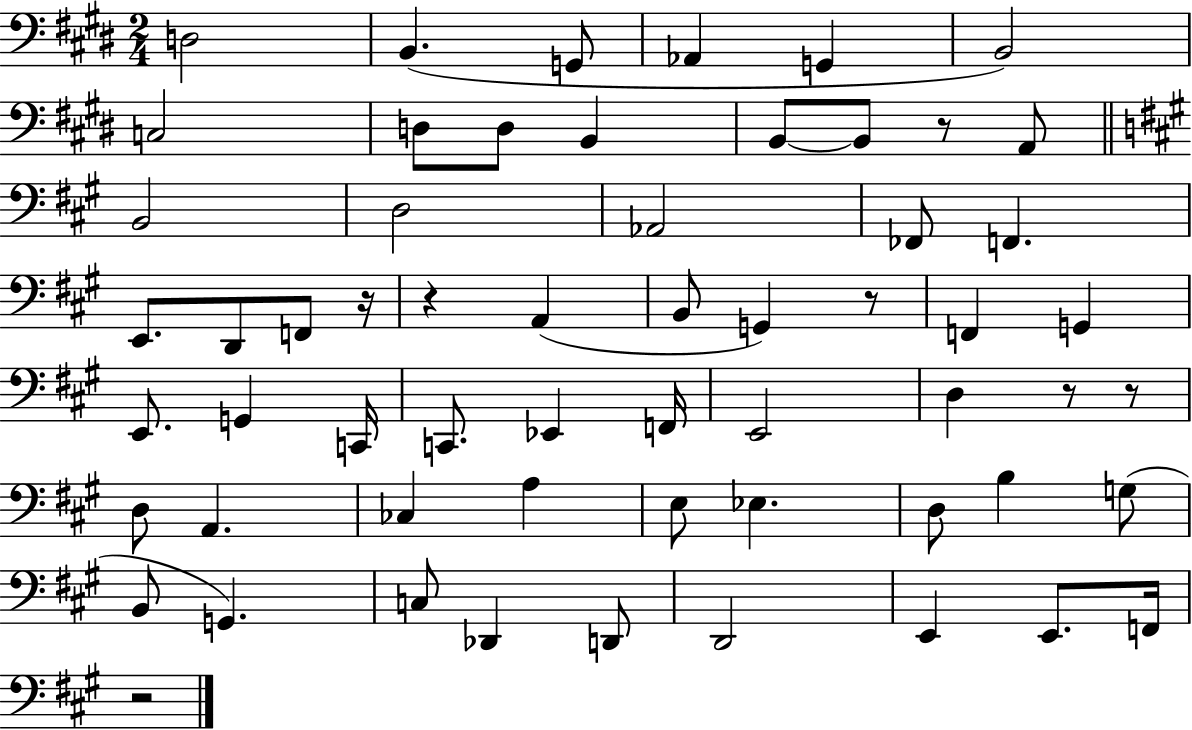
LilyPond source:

{
  \clef bass
  \numericTimeSignature
  \time 2/4
  \key e \major
  d2 | b,4.( g,8 | aes,4 g,4 | b,2) | \break c2 | d8 d8 b,4 | b,8~ b,8 r8 a,8 | \bar "||" \break \key a \major b,2 | d2 | aes,2 | fes,8 f,4. | \break e,8. d,8 f,8 r16 | r4 a,4( | b,8 g,4) r8 | f,4 g,4 | \break e,8. g,4 c,16 | c,8. ees,4 f,16 | e,2 | d4 r8 r8 | \break d8 a,4. | ces4 a4 | e8 ees4. | d8 b4 g8( | \break b,8 g,4.) | c8 des,4 d,8 | d,2 | e,4 e,8. f,16 | \break r2 | \bar "|."
}